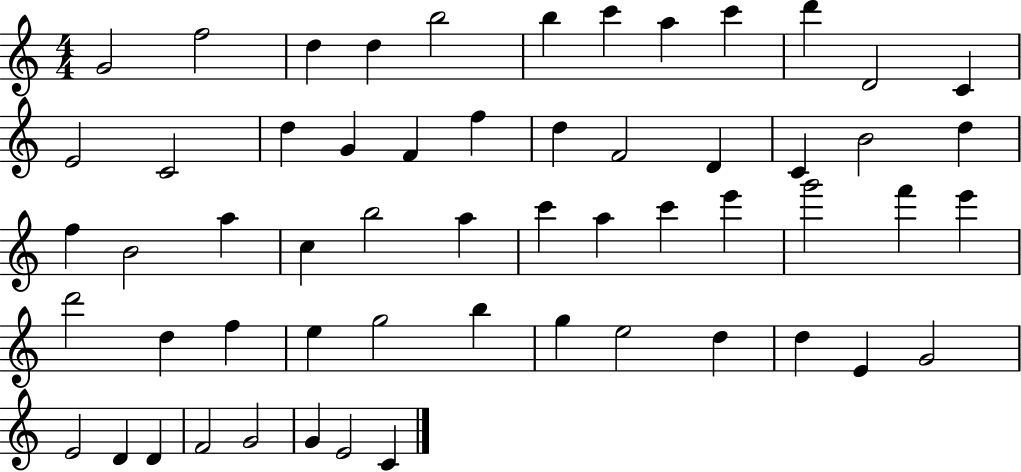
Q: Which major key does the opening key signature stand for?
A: C major